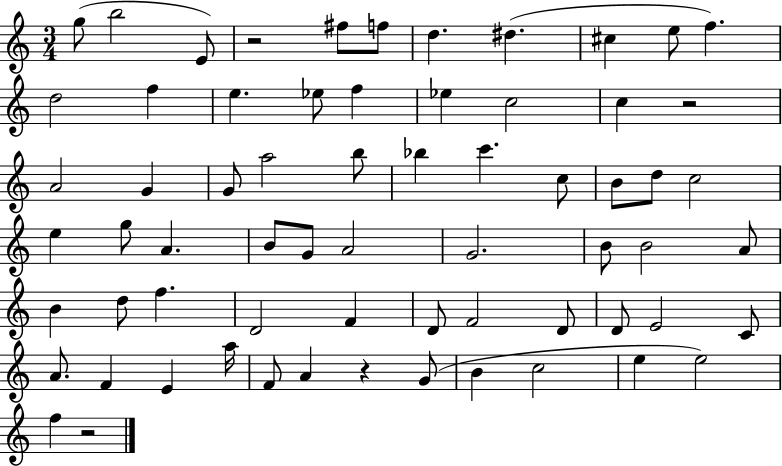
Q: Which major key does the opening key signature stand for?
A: C major